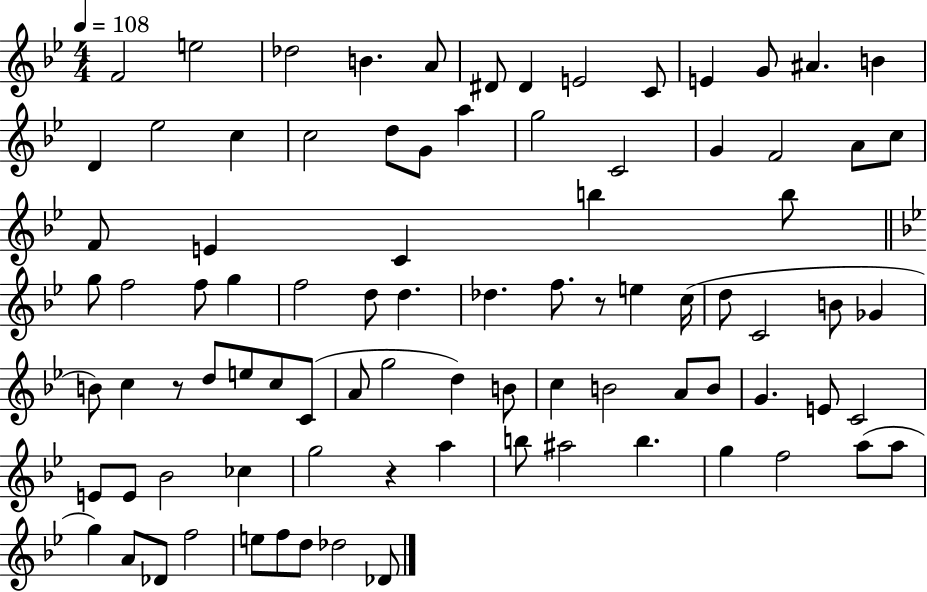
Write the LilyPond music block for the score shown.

{
  \clef treble
  \numericTimeSignature
  \time 4/4
  \key bes \major
  \tempo 4 = 108
  f'2 e''2 | des''2 b'4. a'8 | dis'8 dis'4 e'2 c'8 | e'4 g'8 ais'4. b'4 | \break d'4 ees''2 c''4 | c''2 d''8 g'8 a''4 | g''2 c'2 | g'4 f'2 a'8 c''8 | \break f'8 e'4 c'4 b''4 b''8 | \bar "||" \break \key bes \major g''8 f''2 f''8 g''4 | f''2 d''8 d''4. | des''4. f''8. r8 e''4 c''16( | d''8 c'2 b'8 ges'4 | \break b'8) c''4 r8 d''8 e''8 c''8 c'8( | a'8 g''2 d''4) b'8 | c''4 b'2 a'8 b'8 | g'4. e'8 c'2 | \break e'8 e'8 bes'2 ces''4 | g''2 r4 a''4 | b''8 ais''2 b''4. | g''4 f''2 a''8( a''8 | \break g''4) a'8 des'8 f''2 | e''8 f''8 d''8 des''2 des'8 | \bar "|."
}